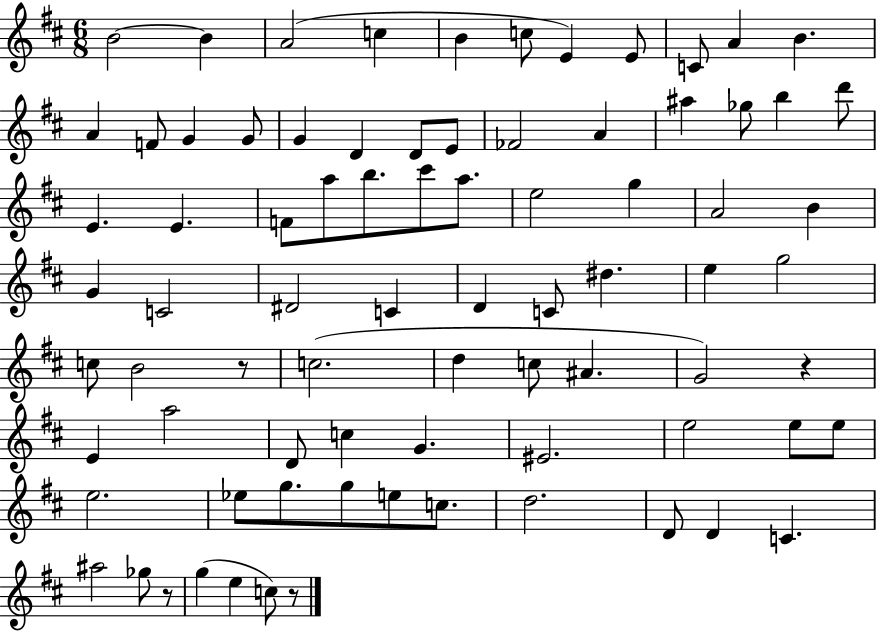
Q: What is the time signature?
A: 6/8